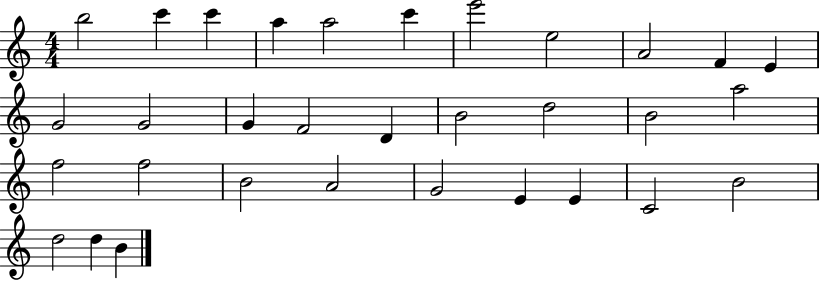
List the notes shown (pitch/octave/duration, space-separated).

B5/h C6/q C6/q A5/q A5/h C6/q E6/h E5/h A4/h F4/q E4/q G4/h G4/h G4/q F4/h D4/q B4/h D5/h B4/h A5/h F5/h F5/h B4/h A4/h G4/h E4/q E4/q C4/h B4/h D5/h D5/q B4/q